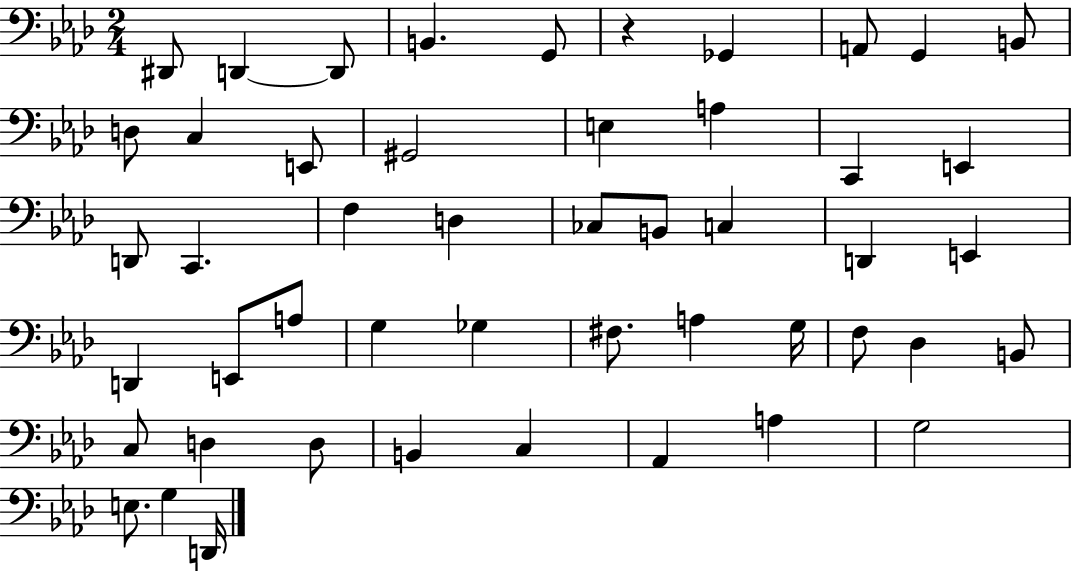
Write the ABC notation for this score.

X:1
T:
M:2/4
L:1/8
K:Ab clef=bass
^D,, =D,,2- =D,, | =B,,3 G,, | z2 _G,,2 | =A,, G,,2 =B,, |
=D, C,2 =E,, | ^G,,4 | =E,2 =A,2 | C,,2 =E,,2 |
=D,, C,,3 | F,2 =D,2 | _C, =B,, =C,2 | =D,,2 =E,,2 |
=D,,2 =E,, =A, | G,2 _G,2 | ^F,3/2 =A,2 G,/2 | F, D,2 =B,, |
C, =D,2 =D, | =B,,2 C,2 | A,,2 =A,2 | G,4 |
=E,3/2 G,2 =D,,/2 |]